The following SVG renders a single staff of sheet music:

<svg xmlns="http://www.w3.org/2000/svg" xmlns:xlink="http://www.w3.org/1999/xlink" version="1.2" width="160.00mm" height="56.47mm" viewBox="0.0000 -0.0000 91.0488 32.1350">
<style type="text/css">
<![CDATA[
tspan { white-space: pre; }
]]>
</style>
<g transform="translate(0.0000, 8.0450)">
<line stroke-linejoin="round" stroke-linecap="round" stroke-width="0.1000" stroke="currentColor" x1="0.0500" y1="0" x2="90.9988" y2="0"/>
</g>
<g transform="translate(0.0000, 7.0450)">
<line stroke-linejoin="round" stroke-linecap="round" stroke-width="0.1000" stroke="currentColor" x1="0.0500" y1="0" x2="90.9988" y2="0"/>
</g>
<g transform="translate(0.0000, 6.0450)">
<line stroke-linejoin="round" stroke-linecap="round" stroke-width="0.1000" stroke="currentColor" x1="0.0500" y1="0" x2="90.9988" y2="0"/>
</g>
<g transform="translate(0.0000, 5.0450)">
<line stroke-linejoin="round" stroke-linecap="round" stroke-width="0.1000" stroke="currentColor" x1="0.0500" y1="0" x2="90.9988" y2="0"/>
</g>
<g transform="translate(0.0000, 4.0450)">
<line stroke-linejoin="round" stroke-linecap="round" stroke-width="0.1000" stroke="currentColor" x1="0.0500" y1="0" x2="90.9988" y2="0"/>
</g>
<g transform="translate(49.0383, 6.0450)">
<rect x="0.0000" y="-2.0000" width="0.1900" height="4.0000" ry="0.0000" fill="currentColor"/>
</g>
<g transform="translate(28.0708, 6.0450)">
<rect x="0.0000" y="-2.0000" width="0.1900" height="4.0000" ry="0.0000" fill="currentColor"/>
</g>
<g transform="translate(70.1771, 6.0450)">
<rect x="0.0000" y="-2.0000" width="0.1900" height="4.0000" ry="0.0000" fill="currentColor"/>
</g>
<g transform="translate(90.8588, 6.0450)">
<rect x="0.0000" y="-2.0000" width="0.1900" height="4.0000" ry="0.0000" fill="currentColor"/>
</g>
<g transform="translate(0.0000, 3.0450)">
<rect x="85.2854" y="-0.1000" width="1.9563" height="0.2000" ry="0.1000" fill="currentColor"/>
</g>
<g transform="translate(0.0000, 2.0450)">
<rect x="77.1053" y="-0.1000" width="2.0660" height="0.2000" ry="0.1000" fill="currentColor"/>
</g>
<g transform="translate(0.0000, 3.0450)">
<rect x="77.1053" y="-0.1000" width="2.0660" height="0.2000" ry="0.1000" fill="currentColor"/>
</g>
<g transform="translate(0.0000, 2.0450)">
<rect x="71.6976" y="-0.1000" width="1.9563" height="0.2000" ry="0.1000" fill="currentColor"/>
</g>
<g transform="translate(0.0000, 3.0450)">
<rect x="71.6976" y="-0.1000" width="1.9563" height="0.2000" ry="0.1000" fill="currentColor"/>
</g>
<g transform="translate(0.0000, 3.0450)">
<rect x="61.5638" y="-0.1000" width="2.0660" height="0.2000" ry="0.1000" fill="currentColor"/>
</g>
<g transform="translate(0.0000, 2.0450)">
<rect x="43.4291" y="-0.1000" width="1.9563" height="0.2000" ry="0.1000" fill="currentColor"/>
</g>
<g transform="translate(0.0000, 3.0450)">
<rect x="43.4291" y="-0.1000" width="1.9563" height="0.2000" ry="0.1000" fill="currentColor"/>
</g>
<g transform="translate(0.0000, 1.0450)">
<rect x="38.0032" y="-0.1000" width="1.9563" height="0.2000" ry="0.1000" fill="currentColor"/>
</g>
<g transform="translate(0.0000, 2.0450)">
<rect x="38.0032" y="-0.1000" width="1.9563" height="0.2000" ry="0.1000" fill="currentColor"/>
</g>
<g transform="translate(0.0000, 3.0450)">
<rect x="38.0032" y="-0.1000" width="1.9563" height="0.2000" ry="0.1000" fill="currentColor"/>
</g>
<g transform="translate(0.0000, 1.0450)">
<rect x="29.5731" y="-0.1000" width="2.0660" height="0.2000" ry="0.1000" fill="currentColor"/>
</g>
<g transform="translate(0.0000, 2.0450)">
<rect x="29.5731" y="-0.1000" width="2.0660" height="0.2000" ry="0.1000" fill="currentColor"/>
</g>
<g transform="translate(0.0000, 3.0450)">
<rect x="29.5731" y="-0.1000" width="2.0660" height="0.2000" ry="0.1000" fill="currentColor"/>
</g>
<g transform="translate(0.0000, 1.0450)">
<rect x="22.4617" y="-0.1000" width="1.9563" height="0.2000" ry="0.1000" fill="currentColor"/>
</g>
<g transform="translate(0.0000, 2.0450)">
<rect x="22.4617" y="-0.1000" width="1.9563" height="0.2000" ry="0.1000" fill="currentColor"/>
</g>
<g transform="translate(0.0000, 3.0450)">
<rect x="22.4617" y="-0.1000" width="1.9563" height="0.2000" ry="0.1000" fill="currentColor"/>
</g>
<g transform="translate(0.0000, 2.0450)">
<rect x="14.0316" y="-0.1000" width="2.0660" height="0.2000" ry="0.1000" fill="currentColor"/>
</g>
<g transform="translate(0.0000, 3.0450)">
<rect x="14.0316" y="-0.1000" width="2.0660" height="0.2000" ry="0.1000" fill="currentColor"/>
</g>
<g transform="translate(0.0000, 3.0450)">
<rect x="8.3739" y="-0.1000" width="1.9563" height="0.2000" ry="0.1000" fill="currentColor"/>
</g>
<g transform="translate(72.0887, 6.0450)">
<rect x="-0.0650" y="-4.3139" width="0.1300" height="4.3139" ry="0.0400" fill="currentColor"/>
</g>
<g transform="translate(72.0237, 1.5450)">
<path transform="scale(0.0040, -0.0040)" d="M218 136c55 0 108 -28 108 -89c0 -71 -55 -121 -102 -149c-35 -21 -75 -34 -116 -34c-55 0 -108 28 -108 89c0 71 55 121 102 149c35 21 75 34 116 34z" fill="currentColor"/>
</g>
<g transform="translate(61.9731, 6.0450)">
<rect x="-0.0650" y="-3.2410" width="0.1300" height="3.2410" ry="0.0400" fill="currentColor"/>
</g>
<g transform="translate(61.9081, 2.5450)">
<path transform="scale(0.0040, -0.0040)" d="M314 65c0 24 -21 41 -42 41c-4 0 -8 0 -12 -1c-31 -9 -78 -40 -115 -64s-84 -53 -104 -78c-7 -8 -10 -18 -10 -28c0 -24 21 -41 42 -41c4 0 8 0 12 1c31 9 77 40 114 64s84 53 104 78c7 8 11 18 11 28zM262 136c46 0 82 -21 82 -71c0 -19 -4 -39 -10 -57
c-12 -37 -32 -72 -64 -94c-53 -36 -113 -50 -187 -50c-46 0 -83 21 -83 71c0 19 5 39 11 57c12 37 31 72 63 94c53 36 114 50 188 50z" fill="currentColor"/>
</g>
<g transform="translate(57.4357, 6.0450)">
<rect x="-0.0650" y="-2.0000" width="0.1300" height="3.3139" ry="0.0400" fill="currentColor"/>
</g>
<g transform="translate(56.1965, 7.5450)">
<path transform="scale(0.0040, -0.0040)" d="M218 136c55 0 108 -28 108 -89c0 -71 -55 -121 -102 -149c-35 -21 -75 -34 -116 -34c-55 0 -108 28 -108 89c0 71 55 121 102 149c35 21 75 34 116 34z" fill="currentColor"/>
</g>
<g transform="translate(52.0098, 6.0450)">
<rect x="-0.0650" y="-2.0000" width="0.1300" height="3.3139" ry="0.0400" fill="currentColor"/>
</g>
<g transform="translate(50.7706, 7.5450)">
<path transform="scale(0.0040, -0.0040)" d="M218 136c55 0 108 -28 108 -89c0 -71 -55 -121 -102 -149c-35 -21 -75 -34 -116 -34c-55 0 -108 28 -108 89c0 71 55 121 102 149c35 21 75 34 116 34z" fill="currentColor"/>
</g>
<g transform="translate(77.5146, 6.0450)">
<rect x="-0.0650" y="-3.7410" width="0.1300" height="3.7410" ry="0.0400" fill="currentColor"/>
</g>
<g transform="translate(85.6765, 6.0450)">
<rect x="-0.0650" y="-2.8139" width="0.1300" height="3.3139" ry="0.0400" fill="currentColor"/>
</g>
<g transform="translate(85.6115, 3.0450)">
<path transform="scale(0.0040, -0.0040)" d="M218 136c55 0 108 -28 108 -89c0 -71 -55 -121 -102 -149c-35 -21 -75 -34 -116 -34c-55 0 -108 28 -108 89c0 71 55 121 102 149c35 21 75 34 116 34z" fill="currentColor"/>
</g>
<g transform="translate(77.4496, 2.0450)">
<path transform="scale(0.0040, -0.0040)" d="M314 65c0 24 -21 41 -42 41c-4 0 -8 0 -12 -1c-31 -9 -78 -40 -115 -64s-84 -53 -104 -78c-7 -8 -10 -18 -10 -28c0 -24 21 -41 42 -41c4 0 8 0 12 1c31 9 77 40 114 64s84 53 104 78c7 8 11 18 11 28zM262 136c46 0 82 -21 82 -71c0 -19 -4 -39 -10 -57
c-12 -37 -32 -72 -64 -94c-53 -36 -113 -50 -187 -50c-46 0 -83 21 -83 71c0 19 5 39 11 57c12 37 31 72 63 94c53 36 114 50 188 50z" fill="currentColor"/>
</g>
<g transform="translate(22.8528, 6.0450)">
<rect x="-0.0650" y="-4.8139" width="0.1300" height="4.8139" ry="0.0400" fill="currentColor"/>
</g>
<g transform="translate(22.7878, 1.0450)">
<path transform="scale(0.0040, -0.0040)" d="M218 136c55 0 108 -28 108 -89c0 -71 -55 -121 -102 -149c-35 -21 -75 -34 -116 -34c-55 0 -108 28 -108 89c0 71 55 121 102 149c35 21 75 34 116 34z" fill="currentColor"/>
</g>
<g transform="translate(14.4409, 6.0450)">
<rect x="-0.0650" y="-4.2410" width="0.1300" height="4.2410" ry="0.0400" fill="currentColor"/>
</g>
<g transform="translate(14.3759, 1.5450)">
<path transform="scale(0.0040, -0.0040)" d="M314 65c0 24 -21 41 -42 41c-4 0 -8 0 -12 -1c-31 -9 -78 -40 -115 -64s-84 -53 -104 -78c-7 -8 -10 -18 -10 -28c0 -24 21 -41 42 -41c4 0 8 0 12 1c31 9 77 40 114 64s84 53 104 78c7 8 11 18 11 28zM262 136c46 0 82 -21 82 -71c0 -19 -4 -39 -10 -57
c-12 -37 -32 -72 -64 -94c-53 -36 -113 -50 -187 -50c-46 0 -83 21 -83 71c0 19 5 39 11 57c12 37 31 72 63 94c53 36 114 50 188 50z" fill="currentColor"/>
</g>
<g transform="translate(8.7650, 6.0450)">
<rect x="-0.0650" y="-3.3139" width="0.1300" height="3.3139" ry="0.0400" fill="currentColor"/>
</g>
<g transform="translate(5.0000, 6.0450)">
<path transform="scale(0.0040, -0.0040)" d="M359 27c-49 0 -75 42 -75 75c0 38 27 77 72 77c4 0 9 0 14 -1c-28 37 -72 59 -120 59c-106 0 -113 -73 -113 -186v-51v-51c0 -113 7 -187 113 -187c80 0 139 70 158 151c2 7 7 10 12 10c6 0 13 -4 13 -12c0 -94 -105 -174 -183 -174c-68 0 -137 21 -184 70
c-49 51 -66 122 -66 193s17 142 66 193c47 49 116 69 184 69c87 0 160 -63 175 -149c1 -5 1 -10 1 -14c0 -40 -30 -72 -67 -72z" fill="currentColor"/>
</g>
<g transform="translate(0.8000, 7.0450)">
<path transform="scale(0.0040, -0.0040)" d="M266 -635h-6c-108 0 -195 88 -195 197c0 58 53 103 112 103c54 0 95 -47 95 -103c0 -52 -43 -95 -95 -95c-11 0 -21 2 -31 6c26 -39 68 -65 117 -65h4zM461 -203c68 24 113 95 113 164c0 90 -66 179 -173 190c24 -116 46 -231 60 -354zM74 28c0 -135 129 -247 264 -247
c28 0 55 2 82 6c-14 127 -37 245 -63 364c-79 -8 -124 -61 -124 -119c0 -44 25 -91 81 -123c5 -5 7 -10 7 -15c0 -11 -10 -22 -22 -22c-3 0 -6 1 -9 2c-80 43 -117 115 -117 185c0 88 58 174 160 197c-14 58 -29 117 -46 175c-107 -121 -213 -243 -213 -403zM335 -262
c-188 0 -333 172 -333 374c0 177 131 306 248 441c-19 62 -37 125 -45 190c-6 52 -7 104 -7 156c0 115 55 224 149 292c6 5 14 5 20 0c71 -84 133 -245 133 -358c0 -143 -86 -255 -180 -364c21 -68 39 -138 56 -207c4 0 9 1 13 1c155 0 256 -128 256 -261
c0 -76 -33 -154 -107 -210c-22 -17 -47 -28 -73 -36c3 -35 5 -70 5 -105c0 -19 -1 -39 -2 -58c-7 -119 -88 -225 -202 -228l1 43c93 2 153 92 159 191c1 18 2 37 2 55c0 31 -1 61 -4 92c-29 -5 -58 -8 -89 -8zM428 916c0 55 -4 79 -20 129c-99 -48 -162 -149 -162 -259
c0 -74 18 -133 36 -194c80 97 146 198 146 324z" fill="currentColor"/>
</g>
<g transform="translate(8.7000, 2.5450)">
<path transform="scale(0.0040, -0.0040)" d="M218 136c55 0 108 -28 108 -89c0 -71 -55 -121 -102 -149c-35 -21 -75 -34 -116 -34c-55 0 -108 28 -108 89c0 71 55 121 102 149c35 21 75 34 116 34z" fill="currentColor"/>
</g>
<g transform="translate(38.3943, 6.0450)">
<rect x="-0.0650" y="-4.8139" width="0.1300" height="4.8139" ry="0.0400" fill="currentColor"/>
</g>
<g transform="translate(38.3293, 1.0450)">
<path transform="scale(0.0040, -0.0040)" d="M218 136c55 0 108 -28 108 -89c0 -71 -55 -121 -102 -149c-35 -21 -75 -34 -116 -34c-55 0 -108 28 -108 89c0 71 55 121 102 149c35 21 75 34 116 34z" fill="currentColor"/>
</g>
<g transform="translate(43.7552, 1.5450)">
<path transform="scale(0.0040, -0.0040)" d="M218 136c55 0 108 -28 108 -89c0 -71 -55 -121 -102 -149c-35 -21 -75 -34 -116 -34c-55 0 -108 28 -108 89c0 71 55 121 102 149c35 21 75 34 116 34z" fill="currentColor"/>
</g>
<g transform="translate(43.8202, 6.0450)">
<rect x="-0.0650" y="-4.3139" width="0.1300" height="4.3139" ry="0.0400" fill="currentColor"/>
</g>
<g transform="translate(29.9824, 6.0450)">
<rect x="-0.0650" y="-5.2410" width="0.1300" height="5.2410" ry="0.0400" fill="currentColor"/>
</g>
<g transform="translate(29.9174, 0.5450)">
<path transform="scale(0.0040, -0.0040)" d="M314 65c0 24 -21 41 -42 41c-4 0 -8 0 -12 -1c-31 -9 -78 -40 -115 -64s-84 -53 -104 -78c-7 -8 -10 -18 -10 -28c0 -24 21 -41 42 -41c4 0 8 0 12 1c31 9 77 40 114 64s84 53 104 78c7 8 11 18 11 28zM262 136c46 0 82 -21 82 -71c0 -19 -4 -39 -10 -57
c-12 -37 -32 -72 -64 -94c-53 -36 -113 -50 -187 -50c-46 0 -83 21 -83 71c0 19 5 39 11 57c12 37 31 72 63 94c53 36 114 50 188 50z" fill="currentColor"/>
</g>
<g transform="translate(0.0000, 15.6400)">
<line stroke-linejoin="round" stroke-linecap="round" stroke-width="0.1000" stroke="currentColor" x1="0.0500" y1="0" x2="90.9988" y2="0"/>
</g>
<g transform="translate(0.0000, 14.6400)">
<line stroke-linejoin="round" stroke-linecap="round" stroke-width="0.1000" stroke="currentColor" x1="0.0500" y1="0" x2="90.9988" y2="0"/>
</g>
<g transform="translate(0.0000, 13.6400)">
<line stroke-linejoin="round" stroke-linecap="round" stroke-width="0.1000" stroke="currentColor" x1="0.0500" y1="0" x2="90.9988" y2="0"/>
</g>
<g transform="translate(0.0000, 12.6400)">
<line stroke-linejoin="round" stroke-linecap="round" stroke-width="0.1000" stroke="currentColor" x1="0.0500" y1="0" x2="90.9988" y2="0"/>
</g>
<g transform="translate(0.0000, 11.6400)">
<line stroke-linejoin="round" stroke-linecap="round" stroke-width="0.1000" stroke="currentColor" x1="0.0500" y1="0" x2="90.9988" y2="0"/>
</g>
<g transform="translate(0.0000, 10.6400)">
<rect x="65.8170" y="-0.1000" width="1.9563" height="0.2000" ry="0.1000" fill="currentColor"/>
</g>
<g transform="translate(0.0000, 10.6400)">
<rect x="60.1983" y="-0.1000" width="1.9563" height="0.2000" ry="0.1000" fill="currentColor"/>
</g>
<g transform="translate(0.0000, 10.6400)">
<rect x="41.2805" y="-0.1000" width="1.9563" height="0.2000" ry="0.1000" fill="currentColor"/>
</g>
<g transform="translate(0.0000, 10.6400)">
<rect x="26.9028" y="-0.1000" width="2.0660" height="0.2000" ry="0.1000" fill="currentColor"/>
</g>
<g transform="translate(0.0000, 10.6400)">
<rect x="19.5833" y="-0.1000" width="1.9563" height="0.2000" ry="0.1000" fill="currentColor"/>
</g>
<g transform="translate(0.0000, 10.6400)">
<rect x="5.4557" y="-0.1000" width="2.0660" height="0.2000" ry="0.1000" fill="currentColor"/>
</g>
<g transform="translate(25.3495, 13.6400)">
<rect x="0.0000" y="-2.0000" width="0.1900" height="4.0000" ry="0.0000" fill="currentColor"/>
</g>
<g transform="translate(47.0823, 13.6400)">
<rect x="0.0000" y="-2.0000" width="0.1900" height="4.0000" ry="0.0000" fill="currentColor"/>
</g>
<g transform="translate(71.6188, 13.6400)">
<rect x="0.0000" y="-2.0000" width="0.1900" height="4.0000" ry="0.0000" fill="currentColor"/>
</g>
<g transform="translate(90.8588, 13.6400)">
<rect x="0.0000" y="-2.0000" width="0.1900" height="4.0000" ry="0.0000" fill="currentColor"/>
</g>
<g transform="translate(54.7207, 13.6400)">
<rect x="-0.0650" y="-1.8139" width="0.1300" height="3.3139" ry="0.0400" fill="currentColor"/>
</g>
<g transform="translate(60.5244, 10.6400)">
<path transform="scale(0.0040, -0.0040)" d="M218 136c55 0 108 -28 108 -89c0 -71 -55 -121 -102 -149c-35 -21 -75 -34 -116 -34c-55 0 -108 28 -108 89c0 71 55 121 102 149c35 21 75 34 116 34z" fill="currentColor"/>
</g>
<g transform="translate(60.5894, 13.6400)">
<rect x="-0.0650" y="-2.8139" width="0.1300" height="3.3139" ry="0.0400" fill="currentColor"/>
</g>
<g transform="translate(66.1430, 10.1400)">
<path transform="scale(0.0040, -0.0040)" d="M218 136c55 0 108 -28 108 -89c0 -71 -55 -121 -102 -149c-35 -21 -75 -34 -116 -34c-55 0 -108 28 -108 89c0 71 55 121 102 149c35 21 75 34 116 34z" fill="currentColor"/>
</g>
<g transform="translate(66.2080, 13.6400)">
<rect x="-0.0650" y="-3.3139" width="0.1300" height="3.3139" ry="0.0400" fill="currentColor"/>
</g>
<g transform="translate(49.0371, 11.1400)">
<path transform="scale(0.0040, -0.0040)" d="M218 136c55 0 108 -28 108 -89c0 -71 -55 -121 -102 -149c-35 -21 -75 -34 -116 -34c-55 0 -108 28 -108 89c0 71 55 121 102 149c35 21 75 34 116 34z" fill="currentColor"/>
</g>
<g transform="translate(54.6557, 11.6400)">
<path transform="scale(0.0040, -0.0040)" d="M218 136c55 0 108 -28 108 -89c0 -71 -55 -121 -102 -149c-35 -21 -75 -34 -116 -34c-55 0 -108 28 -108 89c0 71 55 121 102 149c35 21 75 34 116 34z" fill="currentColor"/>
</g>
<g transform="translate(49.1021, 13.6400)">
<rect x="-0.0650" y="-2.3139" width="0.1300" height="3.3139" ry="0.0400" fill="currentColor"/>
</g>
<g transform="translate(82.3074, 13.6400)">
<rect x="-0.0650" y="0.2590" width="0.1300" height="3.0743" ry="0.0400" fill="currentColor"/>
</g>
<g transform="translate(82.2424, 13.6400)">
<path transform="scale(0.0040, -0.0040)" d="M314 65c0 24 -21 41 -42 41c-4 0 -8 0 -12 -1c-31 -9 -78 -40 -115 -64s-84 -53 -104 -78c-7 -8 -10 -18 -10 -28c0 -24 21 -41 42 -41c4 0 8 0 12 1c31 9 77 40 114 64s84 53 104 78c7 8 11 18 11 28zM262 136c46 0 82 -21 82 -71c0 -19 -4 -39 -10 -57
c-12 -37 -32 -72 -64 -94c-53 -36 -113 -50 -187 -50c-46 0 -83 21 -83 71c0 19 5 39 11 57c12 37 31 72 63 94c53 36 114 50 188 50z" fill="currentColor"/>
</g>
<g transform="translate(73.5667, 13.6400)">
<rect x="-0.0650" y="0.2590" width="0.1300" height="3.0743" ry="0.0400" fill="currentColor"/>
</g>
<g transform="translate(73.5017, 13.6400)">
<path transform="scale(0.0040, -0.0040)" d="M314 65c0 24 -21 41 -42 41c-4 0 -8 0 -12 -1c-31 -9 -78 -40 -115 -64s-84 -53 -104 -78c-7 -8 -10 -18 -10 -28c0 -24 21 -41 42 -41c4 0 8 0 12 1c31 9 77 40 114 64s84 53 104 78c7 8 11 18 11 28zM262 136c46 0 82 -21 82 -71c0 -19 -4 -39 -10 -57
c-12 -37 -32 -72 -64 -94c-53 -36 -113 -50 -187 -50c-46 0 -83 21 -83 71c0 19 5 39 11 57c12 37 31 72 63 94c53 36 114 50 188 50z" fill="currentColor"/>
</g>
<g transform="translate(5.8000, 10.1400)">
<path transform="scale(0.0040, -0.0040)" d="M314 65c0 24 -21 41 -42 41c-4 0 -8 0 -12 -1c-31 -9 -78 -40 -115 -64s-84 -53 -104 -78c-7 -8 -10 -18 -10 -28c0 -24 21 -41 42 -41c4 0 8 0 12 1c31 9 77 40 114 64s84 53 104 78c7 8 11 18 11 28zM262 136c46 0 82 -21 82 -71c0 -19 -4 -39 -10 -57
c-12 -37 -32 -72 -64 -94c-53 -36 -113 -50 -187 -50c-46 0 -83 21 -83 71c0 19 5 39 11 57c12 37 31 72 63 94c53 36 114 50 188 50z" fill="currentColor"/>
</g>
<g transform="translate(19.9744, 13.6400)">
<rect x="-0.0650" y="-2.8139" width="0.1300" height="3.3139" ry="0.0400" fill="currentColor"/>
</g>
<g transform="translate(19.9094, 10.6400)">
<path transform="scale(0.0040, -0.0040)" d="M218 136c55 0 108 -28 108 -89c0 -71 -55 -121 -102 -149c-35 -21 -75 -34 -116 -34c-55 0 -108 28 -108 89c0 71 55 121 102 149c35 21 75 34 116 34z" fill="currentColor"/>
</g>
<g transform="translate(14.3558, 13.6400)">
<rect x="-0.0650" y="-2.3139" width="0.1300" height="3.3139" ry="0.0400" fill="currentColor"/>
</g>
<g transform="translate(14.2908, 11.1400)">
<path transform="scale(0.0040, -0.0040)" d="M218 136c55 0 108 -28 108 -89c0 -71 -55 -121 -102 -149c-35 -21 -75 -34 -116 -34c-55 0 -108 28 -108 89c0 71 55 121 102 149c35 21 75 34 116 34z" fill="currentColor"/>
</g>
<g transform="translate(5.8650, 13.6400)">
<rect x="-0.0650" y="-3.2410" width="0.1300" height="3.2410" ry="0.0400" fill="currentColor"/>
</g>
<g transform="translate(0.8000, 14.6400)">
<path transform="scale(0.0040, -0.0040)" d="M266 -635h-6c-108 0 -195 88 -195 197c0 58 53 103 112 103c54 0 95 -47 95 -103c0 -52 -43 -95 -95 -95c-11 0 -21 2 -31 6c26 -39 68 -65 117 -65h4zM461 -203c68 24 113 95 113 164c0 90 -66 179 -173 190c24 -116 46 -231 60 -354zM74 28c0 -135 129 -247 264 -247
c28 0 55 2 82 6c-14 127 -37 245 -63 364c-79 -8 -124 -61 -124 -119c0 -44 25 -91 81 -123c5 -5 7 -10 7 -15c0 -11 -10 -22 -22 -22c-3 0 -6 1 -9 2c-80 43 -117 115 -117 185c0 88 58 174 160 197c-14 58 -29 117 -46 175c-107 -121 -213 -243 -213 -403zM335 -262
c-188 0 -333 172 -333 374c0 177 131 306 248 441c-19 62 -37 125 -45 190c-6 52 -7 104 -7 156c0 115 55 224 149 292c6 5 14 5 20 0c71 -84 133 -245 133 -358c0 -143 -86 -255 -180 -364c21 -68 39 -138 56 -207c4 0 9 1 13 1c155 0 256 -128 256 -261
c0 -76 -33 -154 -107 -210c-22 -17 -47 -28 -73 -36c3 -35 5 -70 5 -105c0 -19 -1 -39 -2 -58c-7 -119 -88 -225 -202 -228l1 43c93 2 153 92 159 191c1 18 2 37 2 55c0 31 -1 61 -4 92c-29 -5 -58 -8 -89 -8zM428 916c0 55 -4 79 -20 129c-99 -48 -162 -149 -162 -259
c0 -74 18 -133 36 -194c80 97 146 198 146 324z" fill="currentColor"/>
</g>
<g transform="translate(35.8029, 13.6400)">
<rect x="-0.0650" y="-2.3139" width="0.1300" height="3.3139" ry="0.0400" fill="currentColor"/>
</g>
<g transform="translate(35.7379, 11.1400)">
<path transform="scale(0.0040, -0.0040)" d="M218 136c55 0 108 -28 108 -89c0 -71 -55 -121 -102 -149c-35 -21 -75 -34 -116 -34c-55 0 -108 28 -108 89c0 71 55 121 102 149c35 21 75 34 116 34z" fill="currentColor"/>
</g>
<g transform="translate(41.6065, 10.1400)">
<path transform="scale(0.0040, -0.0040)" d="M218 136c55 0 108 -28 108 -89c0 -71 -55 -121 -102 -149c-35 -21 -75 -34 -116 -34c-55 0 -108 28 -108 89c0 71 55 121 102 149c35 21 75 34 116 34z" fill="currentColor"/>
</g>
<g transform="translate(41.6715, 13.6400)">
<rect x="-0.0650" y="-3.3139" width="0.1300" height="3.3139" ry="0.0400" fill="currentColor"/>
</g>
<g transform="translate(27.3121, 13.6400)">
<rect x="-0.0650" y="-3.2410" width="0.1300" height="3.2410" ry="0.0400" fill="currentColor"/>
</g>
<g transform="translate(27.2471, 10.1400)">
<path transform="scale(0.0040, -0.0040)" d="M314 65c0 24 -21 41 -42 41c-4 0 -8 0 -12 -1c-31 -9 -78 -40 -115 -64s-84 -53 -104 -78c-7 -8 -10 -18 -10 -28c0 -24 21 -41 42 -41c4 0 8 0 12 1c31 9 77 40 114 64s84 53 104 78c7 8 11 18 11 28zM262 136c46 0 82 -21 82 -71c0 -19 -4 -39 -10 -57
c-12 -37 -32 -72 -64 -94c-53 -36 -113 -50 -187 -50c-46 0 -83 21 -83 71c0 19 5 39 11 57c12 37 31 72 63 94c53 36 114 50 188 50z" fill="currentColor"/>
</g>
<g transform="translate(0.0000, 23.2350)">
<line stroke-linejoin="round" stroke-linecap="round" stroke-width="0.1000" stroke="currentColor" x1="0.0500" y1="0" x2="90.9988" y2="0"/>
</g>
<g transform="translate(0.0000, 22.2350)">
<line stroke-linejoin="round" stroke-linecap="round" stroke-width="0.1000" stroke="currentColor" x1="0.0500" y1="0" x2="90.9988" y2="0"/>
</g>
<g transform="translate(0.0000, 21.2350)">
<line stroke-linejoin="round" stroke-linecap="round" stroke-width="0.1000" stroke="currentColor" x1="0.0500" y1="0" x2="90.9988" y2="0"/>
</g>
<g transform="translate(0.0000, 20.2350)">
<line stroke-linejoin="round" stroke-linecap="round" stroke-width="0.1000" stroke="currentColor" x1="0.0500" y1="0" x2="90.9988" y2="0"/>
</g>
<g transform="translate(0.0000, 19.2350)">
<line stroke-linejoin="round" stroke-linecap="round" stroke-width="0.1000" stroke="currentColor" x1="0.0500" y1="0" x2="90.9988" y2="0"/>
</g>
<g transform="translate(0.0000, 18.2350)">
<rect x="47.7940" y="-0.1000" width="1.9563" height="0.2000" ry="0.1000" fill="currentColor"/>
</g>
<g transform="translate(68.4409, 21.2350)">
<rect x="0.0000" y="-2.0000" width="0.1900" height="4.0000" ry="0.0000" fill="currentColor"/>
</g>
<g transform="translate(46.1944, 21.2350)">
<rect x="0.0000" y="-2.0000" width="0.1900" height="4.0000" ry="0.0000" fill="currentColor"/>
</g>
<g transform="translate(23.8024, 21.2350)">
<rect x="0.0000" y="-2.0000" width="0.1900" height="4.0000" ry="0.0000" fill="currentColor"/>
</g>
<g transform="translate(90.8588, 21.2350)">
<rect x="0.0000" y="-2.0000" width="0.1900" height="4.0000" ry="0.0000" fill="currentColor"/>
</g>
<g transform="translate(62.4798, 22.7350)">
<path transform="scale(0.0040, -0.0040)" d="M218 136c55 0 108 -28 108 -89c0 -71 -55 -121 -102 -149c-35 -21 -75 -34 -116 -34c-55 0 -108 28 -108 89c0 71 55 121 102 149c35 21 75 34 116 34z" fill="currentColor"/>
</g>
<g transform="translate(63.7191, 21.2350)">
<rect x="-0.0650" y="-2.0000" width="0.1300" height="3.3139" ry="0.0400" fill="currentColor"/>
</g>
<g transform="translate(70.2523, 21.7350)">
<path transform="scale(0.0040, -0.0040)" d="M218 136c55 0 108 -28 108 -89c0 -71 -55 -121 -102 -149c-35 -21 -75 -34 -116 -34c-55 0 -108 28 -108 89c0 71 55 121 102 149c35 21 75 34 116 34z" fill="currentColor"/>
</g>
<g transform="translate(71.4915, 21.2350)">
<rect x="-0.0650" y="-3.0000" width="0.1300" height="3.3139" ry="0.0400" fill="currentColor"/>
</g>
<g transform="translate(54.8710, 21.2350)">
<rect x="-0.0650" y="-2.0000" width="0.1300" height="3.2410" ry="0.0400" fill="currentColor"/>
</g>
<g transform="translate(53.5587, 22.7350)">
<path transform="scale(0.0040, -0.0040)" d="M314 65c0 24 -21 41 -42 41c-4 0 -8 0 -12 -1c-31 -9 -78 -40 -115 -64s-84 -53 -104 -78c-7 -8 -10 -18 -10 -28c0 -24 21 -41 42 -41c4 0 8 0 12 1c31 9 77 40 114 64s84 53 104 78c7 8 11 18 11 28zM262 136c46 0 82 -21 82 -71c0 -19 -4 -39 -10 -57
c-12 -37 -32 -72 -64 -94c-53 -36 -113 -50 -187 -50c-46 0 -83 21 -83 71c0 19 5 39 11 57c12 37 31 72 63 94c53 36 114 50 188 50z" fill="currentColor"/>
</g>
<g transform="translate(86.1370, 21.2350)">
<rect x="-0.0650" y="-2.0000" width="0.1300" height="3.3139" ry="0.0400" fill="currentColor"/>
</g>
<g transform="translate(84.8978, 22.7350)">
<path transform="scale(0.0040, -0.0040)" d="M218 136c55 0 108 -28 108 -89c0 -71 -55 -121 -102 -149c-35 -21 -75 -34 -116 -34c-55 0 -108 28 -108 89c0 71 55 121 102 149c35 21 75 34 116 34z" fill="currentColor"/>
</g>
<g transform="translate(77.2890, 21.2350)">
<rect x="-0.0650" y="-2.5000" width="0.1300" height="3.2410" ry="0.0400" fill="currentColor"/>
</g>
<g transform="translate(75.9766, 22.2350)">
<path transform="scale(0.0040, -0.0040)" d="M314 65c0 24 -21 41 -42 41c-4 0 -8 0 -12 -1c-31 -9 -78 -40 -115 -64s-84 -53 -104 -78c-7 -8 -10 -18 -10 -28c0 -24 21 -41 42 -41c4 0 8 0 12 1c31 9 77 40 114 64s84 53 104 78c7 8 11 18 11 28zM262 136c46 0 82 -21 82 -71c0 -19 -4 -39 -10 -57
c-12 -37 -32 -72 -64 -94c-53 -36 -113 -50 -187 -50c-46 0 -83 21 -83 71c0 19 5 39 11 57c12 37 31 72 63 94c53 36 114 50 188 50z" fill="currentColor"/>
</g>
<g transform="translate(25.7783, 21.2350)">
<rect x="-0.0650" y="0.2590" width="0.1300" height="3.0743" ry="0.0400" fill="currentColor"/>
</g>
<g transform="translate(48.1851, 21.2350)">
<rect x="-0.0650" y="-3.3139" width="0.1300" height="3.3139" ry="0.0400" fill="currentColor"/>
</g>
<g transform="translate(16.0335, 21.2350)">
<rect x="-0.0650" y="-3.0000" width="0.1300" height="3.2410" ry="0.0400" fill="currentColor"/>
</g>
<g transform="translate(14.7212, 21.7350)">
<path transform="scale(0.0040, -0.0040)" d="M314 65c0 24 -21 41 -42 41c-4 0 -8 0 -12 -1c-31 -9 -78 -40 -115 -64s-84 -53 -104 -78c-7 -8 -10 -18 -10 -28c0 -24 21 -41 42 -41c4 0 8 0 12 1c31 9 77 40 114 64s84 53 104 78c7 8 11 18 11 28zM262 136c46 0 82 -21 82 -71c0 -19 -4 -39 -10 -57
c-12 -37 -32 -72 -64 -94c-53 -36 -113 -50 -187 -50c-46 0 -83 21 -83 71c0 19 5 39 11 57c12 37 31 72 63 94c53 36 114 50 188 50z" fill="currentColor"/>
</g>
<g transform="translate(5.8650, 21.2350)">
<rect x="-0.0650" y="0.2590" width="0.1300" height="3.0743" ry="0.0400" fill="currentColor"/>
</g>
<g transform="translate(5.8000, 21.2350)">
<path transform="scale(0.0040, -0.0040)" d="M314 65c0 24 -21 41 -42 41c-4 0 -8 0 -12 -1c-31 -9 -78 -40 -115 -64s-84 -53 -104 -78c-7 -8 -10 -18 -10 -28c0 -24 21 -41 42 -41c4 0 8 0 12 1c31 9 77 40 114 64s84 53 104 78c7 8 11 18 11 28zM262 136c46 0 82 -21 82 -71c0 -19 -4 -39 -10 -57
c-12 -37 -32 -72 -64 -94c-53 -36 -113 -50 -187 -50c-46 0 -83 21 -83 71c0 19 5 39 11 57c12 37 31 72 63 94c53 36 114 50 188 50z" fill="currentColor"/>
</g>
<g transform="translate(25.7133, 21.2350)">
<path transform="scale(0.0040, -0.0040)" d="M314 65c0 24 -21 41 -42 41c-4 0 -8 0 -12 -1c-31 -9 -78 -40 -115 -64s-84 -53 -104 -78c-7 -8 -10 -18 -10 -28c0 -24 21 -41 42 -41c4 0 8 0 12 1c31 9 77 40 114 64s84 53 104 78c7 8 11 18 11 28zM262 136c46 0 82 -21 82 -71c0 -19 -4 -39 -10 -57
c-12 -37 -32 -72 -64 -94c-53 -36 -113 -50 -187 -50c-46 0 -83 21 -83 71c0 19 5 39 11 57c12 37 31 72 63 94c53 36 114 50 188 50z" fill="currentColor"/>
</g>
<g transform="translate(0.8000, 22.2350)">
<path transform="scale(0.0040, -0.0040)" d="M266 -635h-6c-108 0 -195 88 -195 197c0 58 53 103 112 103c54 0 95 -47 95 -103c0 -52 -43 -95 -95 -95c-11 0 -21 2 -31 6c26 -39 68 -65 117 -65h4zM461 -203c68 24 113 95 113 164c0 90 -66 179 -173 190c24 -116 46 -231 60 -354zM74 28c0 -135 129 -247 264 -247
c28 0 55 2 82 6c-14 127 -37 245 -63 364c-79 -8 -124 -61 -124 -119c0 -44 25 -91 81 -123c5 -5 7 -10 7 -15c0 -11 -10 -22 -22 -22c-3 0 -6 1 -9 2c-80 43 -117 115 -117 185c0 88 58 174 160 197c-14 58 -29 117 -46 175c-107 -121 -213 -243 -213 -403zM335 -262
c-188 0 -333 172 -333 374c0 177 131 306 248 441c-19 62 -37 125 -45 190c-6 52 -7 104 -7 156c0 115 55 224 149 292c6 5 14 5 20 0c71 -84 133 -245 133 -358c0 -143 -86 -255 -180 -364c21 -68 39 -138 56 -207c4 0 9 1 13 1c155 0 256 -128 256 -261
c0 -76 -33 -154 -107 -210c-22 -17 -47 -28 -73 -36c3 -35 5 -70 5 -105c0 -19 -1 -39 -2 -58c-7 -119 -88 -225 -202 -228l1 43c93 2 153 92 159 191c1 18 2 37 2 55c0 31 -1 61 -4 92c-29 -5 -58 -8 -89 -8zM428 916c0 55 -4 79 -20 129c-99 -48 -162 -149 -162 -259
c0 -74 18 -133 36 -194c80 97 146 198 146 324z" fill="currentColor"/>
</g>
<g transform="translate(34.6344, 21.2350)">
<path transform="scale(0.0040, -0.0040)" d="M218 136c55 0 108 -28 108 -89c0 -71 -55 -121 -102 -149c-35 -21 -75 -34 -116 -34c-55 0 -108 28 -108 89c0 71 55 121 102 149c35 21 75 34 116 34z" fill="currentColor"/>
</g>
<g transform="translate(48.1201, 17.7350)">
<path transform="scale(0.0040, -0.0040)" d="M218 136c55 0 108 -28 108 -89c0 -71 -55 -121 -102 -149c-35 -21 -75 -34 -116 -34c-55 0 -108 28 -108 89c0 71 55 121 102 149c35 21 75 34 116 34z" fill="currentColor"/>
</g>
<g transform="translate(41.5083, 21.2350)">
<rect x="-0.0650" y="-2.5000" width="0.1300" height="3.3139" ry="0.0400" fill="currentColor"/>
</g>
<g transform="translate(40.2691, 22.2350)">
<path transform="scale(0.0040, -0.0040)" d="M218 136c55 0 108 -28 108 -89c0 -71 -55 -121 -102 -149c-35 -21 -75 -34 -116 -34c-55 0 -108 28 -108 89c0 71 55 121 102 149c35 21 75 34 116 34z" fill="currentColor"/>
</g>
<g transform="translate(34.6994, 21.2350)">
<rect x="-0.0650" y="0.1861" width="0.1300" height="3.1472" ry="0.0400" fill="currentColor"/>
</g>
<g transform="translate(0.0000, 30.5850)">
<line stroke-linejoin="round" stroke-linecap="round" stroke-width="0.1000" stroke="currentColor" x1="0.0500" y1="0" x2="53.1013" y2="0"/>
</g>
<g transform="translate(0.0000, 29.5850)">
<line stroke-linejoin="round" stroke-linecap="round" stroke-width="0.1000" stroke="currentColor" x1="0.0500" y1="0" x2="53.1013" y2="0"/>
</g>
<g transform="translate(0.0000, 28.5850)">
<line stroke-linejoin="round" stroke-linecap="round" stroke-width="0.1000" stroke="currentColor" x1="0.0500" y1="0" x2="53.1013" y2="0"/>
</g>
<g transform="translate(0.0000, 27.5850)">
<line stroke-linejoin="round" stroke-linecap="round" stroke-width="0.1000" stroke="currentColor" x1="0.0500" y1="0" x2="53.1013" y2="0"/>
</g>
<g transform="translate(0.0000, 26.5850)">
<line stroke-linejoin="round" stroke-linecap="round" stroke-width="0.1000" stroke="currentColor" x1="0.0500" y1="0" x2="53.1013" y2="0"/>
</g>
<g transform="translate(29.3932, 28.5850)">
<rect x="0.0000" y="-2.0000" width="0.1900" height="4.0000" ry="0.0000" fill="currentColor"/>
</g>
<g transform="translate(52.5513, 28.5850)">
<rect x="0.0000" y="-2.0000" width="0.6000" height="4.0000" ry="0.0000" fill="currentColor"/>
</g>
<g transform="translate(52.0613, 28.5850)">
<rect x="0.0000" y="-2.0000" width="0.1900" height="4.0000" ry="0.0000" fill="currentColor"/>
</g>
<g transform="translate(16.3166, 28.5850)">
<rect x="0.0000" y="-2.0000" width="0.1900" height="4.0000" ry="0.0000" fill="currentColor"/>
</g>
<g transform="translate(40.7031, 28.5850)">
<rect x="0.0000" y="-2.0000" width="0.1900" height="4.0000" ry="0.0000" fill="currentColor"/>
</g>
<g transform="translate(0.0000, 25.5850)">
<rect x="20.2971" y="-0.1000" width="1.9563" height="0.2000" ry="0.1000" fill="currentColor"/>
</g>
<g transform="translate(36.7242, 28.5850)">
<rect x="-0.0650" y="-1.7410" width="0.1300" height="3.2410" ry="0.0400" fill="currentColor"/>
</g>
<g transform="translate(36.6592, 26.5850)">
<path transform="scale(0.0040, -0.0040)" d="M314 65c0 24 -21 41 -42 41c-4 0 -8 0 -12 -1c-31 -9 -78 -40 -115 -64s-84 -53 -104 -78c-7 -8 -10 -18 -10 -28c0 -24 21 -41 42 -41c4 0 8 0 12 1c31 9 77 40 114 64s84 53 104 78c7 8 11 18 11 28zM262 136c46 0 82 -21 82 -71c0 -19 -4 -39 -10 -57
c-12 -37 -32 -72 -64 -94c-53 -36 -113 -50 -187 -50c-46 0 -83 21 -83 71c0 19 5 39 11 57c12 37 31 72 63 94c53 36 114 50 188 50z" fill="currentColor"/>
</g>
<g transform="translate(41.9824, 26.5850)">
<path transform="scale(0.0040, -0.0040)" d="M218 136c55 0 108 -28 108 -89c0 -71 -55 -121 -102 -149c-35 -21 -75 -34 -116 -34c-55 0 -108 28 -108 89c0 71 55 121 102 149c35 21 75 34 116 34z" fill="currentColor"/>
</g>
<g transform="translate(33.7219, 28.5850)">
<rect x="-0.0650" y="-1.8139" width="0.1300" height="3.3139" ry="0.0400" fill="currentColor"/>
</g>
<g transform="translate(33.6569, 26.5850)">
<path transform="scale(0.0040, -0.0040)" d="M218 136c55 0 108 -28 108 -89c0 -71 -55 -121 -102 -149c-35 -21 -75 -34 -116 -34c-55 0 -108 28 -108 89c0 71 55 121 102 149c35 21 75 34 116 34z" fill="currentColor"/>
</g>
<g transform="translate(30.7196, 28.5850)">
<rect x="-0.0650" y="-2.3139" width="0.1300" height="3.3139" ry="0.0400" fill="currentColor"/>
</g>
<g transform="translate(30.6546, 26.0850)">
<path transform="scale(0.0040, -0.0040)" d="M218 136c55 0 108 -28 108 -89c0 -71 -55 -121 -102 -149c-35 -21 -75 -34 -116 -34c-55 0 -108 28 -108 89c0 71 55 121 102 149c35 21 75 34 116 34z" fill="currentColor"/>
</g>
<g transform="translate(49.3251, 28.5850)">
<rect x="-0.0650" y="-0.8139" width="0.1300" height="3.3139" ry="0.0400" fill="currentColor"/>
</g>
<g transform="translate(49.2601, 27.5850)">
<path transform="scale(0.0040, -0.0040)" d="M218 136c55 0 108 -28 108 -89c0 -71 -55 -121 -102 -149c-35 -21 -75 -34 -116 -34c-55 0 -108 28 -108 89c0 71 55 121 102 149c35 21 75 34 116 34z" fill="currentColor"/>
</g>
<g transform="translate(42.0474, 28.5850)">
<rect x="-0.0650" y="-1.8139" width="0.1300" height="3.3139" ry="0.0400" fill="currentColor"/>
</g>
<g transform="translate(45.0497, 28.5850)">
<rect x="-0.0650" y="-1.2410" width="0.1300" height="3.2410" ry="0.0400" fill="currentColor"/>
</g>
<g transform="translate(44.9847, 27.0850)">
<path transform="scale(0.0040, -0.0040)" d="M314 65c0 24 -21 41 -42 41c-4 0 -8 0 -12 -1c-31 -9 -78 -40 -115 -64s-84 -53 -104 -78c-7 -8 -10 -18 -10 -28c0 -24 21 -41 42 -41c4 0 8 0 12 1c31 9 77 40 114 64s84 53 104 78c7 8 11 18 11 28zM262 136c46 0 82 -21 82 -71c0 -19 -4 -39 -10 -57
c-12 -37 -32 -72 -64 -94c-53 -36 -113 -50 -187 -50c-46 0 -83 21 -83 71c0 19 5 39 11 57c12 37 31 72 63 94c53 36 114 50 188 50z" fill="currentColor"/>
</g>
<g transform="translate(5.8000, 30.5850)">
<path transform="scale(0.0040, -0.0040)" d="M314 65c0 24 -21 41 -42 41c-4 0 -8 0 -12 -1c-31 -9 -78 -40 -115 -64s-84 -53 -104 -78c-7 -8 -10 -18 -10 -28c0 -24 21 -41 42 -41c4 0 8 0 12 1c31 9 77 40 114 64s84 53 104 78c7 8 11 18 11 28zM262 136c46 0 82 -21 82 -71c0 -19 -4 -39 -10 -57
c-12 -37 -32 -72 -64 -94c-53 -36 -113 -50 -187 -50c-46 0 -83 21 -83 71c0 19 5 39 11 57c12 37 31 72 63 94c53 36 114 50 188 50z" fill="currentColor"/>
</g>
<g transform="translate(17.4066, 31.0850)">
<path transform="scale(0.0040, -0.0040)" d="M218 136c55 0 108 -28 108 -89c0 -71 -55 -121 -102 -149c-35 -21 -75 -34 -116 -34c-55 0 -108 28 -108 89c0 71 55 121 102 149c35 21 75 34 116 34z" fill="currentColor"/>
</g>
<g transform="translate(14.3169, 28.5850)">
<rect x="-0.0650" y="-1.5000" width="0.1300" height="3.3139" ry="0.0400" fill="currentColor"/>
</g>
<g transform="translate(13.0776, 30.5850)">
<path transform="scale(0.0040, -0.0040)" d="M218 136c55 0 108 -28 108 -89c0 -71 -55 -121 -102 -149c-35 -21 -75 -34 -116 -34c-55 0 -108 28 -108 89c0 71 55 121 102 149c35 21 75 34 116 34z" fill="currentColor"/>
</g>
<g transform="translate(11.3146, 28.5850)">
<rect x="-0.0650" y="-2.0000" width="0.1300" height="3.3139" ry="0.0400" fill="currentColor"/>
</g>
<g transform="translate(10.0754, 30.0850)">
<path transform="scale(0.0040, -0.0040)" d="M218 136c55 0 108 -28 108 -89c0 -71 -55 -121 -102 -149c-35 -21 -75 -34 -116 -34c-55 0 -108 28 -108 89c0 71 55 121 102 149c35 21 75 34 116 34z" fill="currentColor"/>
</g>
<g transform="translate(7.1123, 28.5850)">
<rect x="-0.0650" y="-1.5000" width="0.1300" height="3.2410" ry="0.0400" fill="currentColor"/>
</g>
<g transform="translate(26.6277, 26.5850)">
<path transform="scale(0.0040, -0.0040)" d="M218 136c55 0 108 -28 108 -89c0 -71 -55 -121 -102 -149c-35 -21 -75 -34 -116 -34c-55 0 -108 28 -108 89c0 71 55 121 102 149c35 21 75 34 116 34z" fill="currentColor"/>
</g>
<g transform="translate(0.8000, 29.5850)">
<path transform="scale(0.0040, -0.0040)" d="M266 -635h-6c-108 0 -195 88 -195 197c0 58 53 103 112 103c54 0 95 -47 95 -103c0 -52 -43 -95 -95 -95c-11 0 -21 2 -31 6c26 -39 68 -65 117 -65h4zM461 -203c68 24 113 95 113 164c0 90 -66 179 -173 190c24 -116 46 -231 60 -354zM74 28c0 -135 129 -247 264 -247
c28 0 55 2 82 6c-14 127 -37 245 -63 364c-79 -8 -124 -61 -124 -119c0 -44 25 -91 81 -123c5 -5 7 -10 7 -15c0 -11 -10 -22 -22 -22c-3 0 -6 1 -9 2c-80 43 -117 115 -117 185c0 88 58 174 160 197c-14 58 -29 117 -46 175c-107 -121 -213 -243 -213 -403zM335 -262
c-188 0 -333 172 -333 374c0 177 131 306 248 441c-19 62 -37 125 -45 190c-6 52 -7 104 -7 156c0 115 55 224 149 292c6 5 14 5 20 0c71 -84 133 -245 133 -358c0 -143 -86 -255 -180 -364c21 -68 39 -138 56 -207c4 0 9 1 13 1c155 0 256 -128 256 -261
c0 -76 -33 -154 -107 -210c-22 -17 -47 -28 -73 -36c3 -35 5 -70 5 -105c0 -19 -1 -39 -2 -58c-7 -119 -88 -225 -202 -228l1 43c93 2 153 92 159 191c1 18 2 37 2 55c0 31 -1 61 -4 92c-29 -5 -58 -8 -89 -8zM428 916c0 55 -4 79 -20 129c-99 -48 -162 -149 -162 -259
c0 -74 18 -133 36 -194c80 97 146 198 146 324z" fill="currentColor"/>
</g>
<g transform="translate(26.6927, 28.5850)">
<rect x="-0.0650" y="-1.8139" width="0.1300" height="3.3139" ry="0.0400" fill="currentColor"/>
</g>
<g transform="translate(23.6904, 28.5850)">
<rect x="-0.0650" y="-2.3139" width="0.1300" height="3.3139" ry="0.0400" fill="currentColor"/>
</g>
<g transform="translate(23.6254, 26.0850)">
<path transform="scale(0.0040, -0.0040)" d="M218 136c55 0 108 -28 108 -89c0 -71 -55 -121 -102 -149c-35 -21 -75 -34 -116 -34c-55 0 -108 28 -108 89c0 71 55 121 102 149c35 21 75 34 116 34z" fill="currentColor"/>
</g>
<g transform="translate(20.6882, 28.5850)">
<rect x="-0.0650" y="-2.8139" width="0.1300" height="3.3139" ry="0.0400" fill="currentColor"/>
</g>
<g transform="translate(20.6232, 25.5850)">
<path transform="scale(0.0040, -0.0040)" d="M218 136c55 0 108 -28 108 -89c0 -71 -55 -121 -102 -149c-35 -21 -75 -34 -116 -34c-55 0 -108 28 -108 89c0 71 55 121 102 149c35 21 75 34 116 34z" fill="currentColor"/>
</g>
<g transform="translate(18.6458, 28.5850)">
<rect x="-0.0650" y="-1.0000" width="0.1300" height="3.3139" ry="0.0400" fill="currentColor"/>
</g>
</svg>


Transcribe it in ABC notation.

X:1
T:
M:C
L:1/8
K:C
b2 d'4 e'2 | f'4 e'2 d'2 | F2 F2 b4 | d'2 c'4 a2 |
b4 g2 a2 | b4 g2 b2 | g2 f2 a2 b2 | B4 B4 |
B4 A4 | B4 B2 G2 | b2 F4 F2 | A2 G4 F2 |
E4 F2 E2 | D2 a2 g2 f2 | g2 f2 f4 | f2 e4 d2 |]